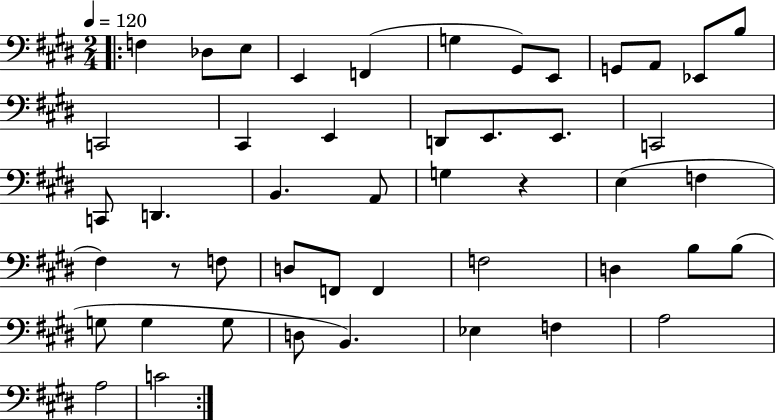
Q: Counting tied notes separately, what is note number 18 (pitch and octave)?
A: E2